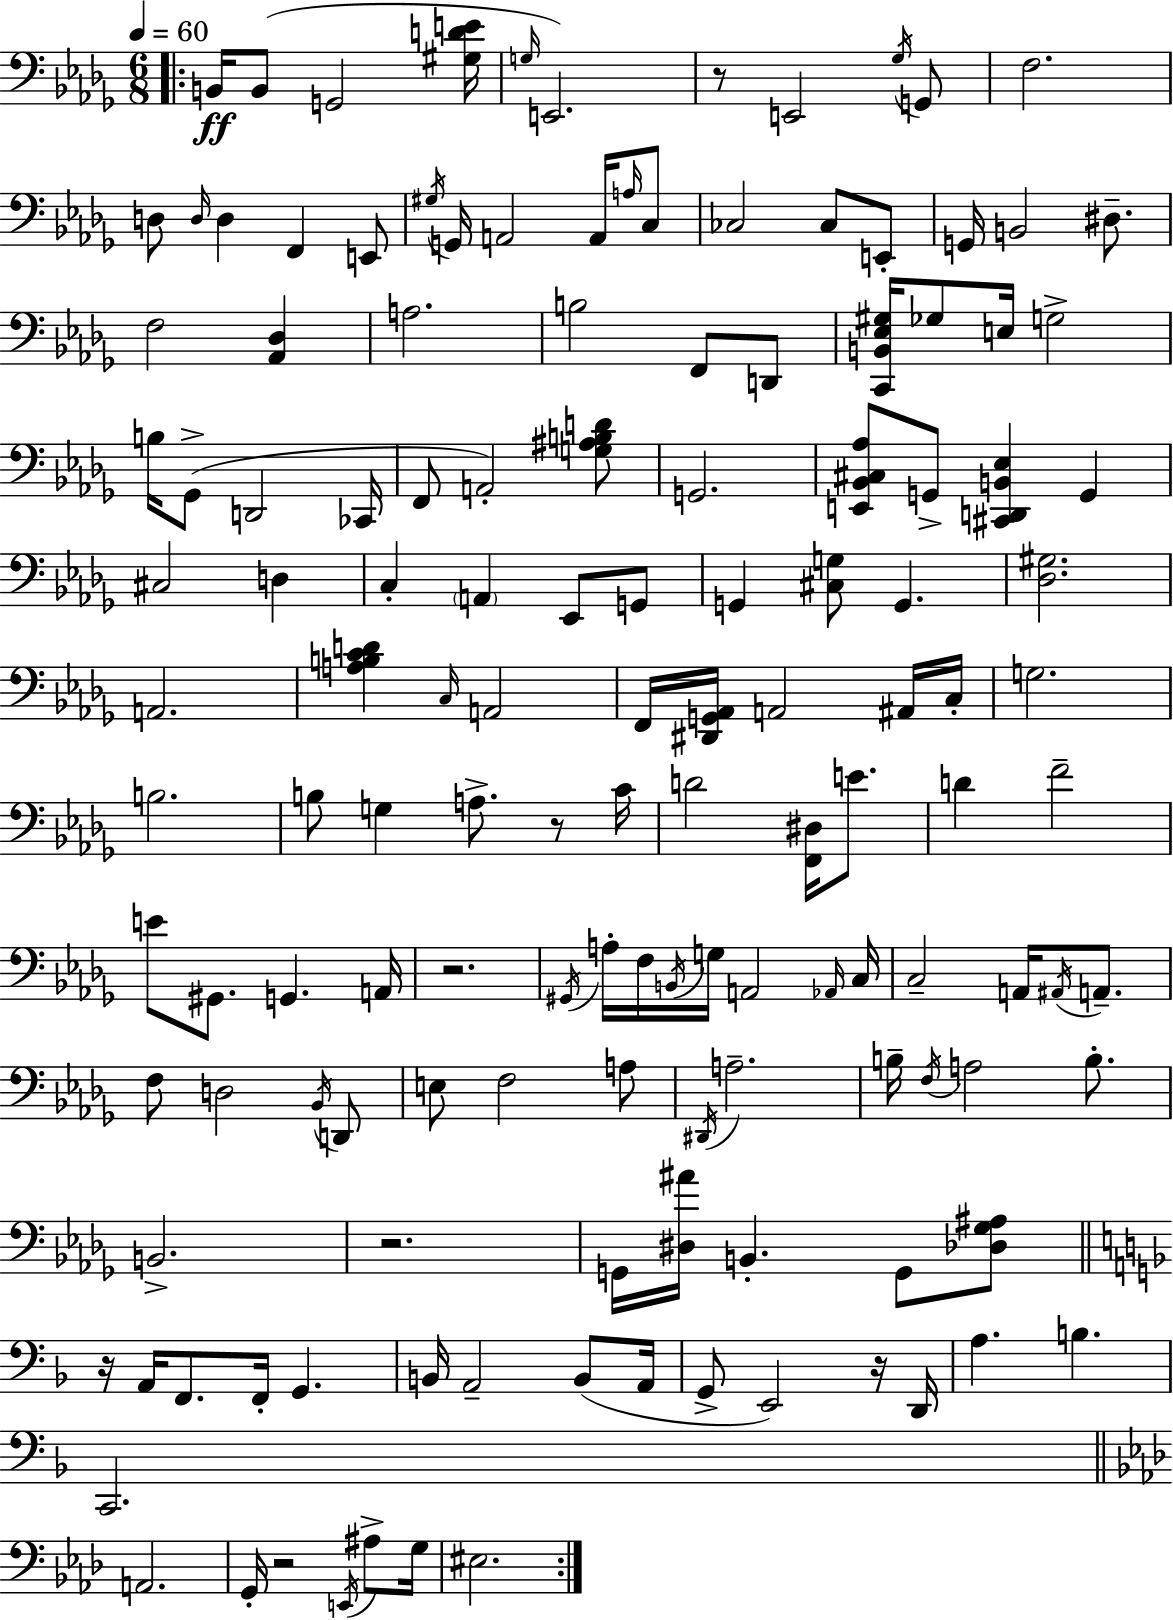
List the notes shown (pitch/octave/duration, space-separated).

B2/s B2/e G2/h [G#3,D4,E4]/s {G3/s} E2/h. R/e E2/h {Gb3/s} G2/e F3/h. D3/e {D3/s} D3/q F2/q E2/e {G#3/s} G2/s A2/h A2/s {A3/s} C3/e Cb3/h Cb3/e E2/e G2/s B2/h D#3/e. F3/h [Ab2,Db3]/q A3/h. B3/h F2/e D2/e [C2,B2,Eb3,G#3]/s Gb3/e E3/s G3/h B3/s Gb2/e D2/h Cb2/s F2/e A2/h [G3,A#3,B3,D4]/e G2/h. [E2,Bb2,C#3,Ab3]/e G2/e [C#2,D2,B2,Eb3]/q G2/q C#3/h D3/q C3/q A2/q Eb2/e G2/e G2/q [C#3,G3]/e G2/q. [Db3,G#3]/h. A2/h. [A3,B3,C4,D4]/q {C3/s} A2/h F2/s [D#2,G2,Ab2]/s A2/h A#2/s C3/s G3/h. B3/h. B3/e G3/q A3/e. R/e C4/s D4/h [F2,D#3]/s E4/e. D4/q F4/h E4/e G#2/e. G2/q. A2/s R/h. {G#2/s} A3/s F3/s {B2/s} G3/s A2/h {Ab2/s} C3/s C3/h A2/s {A#2/s} A2/e. F3/e D3/h {Bb2/s} D2/e E3/e F3/h A3/e {D#2/s} A3/h. B3/s {F3/s} A3/h B3/e. B2/h. R/h. G2/s [D#3,A#4]/s B2/q. G2/e [Db3,Gb3,A#3]/e R/s A2/s F2/e. F2/s G2/q. B2/s A2/h B2/e A2/s G2/e E2/h R/s D2/s A3/q. B3/q. C2/h. A2/h. G2/s R/h {E2/s} A#3/e G3/s E#3/h.